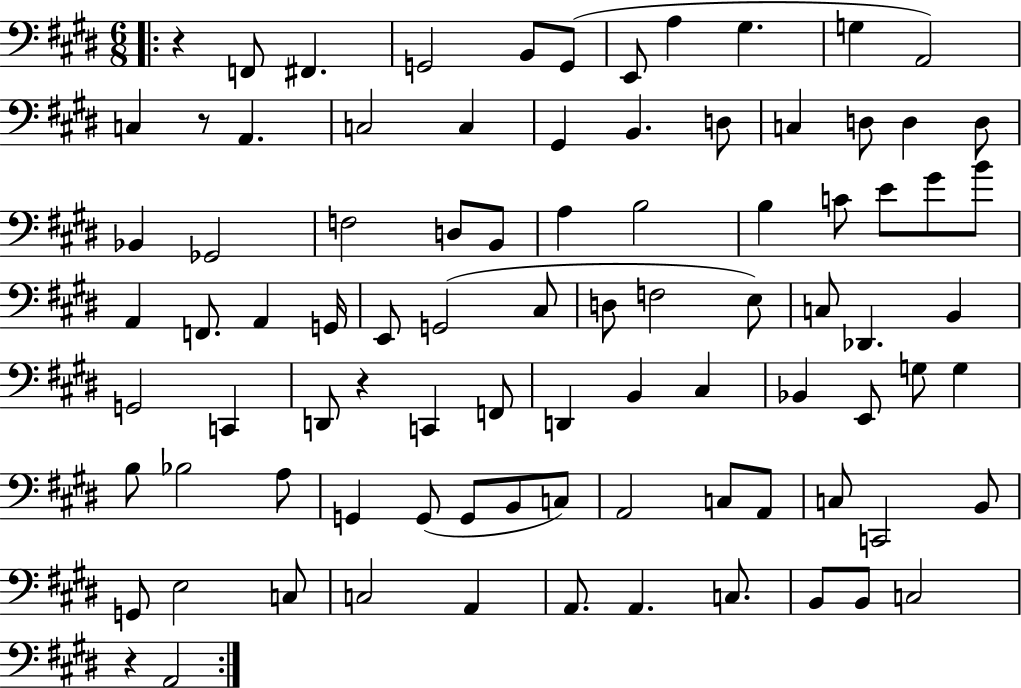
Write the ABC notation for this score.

X:1
T:
M:6/8
L:1/8
K:E clef=bass
|: z2 =F,, ^F,,3 | =G,,4 B,, (=G,, | E,, A,2 G,3 | =G,2 A,,4) |
=C,2 z A,,3 | =C,4 =C,2 | G,,2 B,,3 =D, | =C,2 =D, =D,2 =D, |
_B,,2 _G,,4 | =F,4 =D, B,, | A,2 B,4 | B,2 =C E G B |
A,,2 =F,,3/2 A,,2 =G,,/2 | E,, (=G,,4 C, | =D, =F,4 E,) | =C, _D,,3 B,,2 |
=G,,4 =C,,2 | =D,, z2 =C,,2 =F,, | =D,,2 B,,2 C,2 | _B,,2 E,, =G, =G,2 |
B, _B,4 A, | =G,,2 (=G,, =G,, B,, =C,) | A,,4 =C, A,, | =C, =C,,4 B,, |
=G,, E,4 =C, | =C,4 A,,2 | A,,3/2 A,,3 =C,3/2 | B,, B,, =C,4 |
z2 A,,4 :|